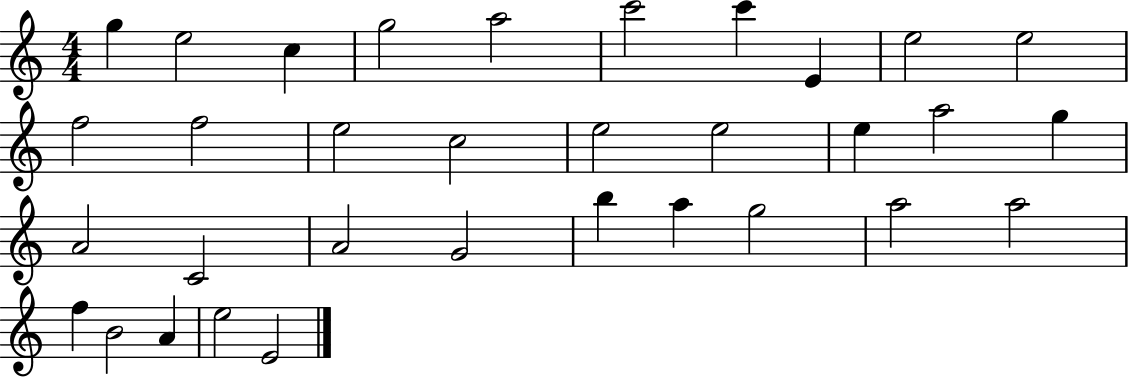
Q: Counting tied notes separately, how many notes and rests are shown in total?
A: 33